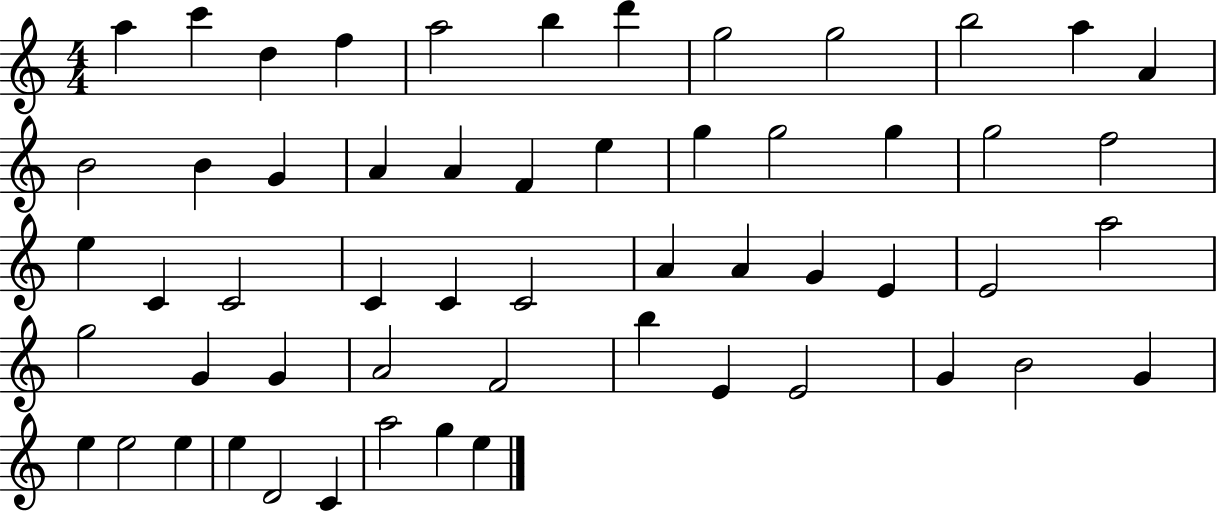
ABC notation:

X:1
T:
M:4/4
L:1/8
K:C
a2 c'2 d2 f2 | a4 b2 d'2 | g4 g4 | b4 a2 A2 |
B4 B2 G2 | A2 A2 F2 e2 | g2 g4 g2 | g4 f4 |
e2 C2 C4 | C2 C2 C4 | A2 A2 G2 E2 | E4 a4 |
g4 G2 G2 | A4 F4 | b2 E2 E4 | G2 B4 G2 |
e2 e4 e2 | e2 D4 C2 | a4 g2 e2 |]